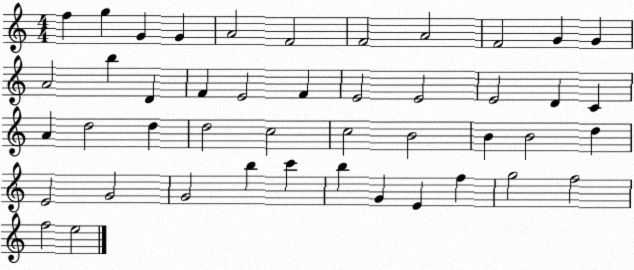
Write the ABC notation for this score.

X:1
T:
M:4/4
L:1/8
K:C
f2 g2 G2 G2 | A4 F4 | F4 A4 | F4 G2 G2 |
A4 b2 D2 | F2 E4 F2 | E4 E4 | E4 D2 C2 |
A2 d4 d2 | d4 c4 | c4 B4 | B2 B4 d2 |
E4 G4 | G4 b2 c'2 | b2 G2 E2 f2 | g4 f4 |
f4 e4 |]